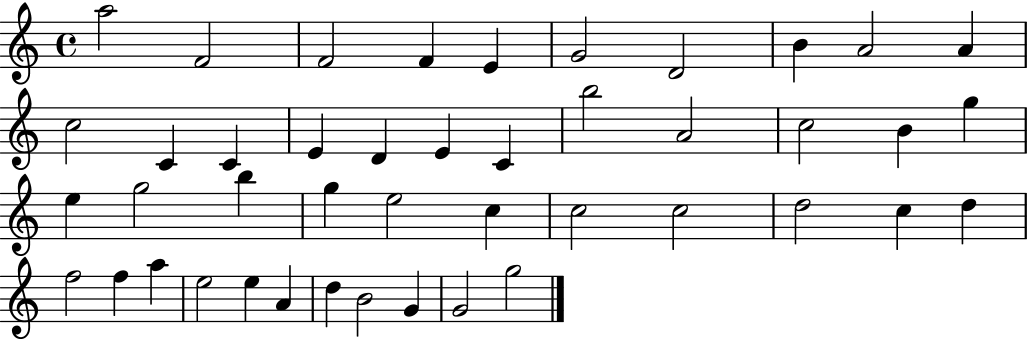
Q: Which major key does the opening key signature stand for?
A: C major